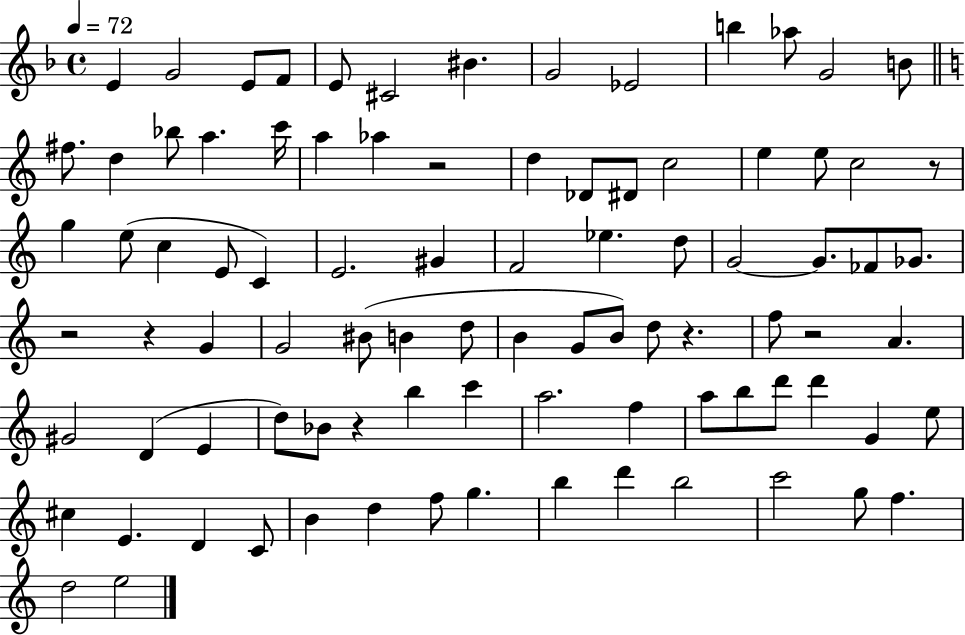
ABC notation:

X:1
T:
M:C
L:1/8
Q:1/4=72
K:F
E2 G4 E F | E ^C4 ^B3 | G4 _E4 | =b2 _a G4 =B ||
K:C
^f3/2 d2 _b a3 c'/2 | a2 _a2 z4 | d2 _D ^D c4 | e2 e c4 z |
g2 (e c2 E C2) | E6 ^G2 | F4 _e3 d | G4- G3/2 _F _G3/2 |
z4 z2 G2 | G4 (^B =B2 d | B2 G B) d z3 | f z4 A3 |
^G4 (D2 E2 | d) _B z2 =b2 c'2 | a6 f2 | a b d' d'2 G2 e |
^c2 E3 D2 =C | B2 d2 f g3 | b2 d'2 b4 | c'4 g f3 |
d4 e4 |]